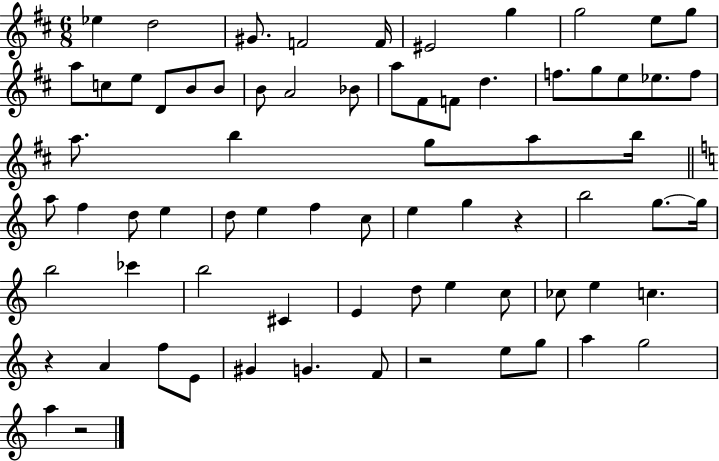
Eb5/q D5/h G#4/e. F4/h F4/s E#4/h G5/q G5/h E5/e G5/e A5/e C5/e E5/e D4/e B4/e B4/e B4/e A4/h Bb4/e A5/e F#4/e F4/e D5/q. F5/e. G5/e E5/e Eb5/e. F5/e A5/e. B5/q G5/e A5/e B5/s A5/e F5/q D5/e E5/q D5/e E5/q F5/q C5/e E5/q G5/q R/q B5/h G5/e. G5/s B5/h Cb6/q B5/h C#4/q E4/q D5/e E5/q C5/e Cb5/e E5/q C5/q. R/q A4/q F5/e E4/e G#4/q G4/q. F4/e R/h E5/e G5/e A5/q G5/h A5/q R/h